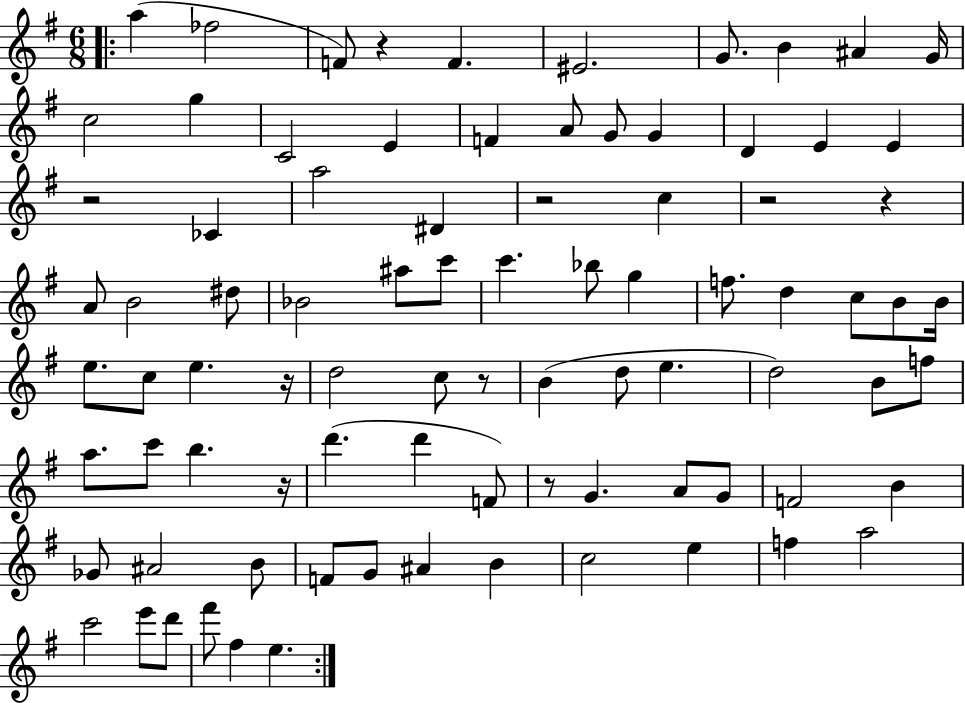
X:1
T:
M:6/8
L:1/8
K:G
|: (a2 _f4 | =F) z2 =F3 | ^E6 | G3/2 B2 ^A2 G/2 |
c4 g2 | C4 E2 | =F2 A G G2 | D2 E2 E2 |
z4 _C2 | a4 ^D2 | z4 c2 | z4 z2 |
A B4 ^d | _B4 ^a c' | c'3 _b g2 | =f3/2 d2 c B B/2 |
e3/2 c e3 z/2 | d4 c z | (B2 d e3 | d4) B =f |
a3/2 c' b3 z/2 | (d'3 d'2 =F) | z G3 A G | =F4 B2 |
_G ^A4 B | =F G ^A2 B2 | c4 e2 | =f2 a4 |
c'4 e' d' | f' f2 e3 :|